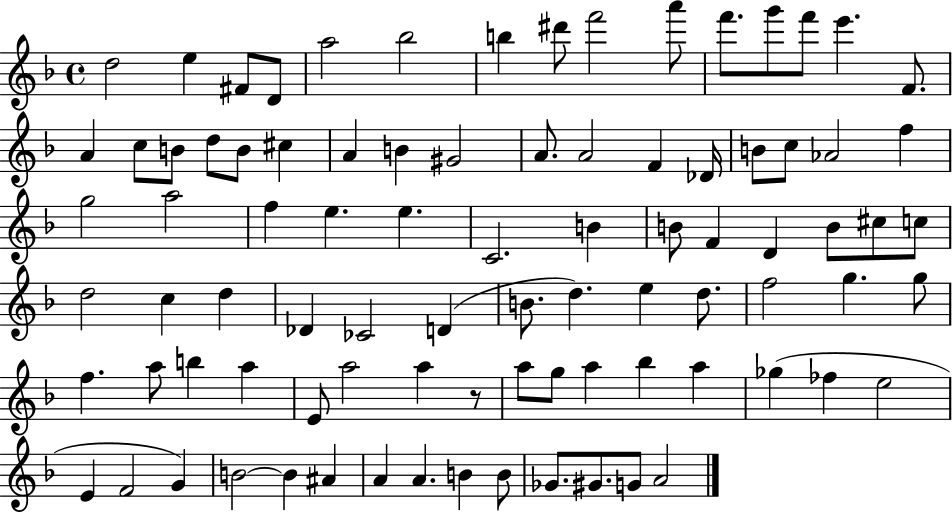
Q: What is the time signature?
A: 4/4